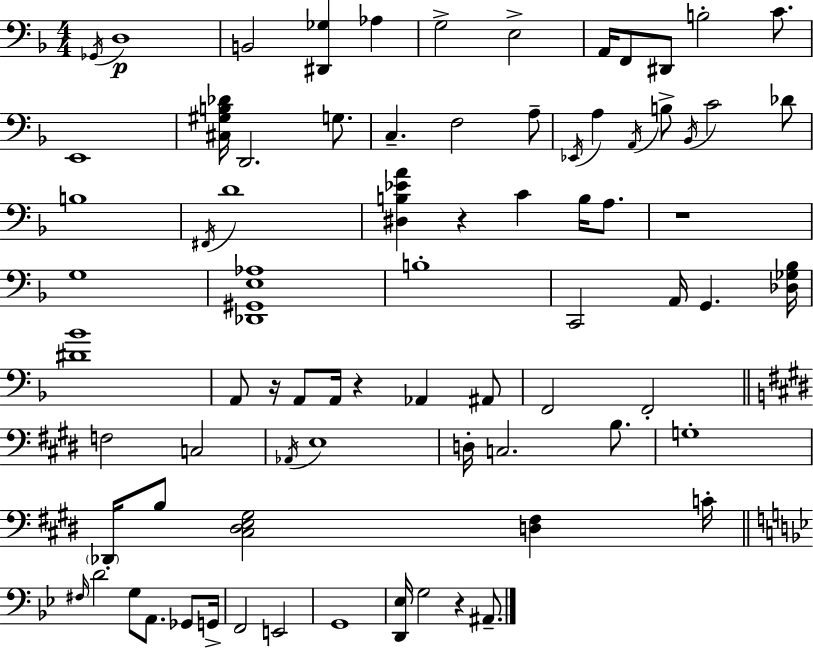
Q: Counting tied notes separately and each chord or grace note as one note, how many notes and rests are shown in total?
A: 78